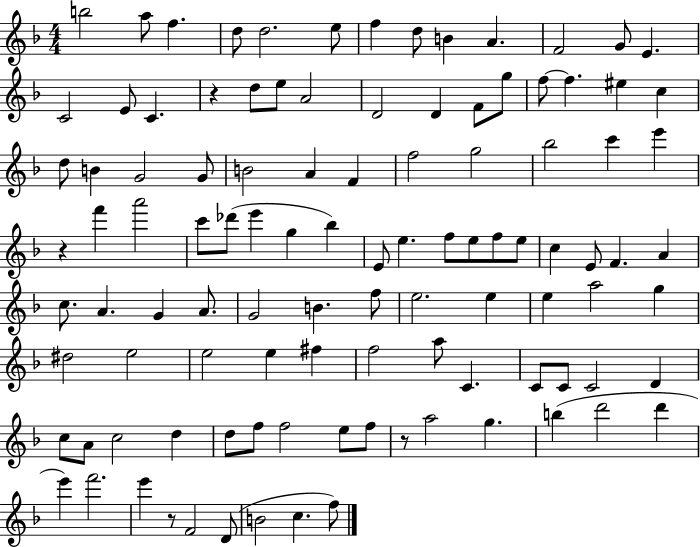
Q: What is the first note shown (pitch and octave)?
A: B5